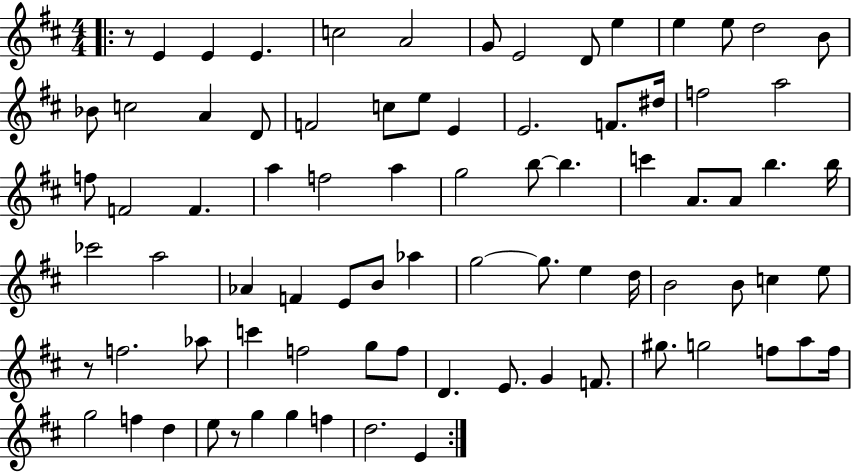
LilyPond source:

{
  \clef treble
  \numericTimeSignature
  \time 4/4
  \key d \major
  \repeat volta 2 { \bar ".|:" r8 e'4 e'4 e'4. | c''2 a'2 | g'8 e'2 d'8 e''4 | e''4 e''8 d''2 b'8 | \break bes'8 c''2 a'4 d'8 | f'2 c''8 e''8 e'4 | e'2. f'8. dis''16 | f''2 a''2 | \break f''8 f'2 f'4. | a''4 f''2 a''4 | g''2 b''8~ b''4. | c'''4 a'8. a'8 b''4. b''16 | \break ces'''2 a''2 | aes'4 f'4 e'8 b'8 aes''4 | g''2~ g''8. e''4 d''16 | b'2 b'8 c''4 e''8 | \break r8 f''2. aes''8 | c'''4 f''2 g''8 f''8 | d'4. e'8. g'4 f'8. | gis''8. g''2 f''8 a''8 f''16 | \break g''2 f''4 d''4 | e''8 r8 g''4 g''4 f''4 | d''2. e'4 | }
}